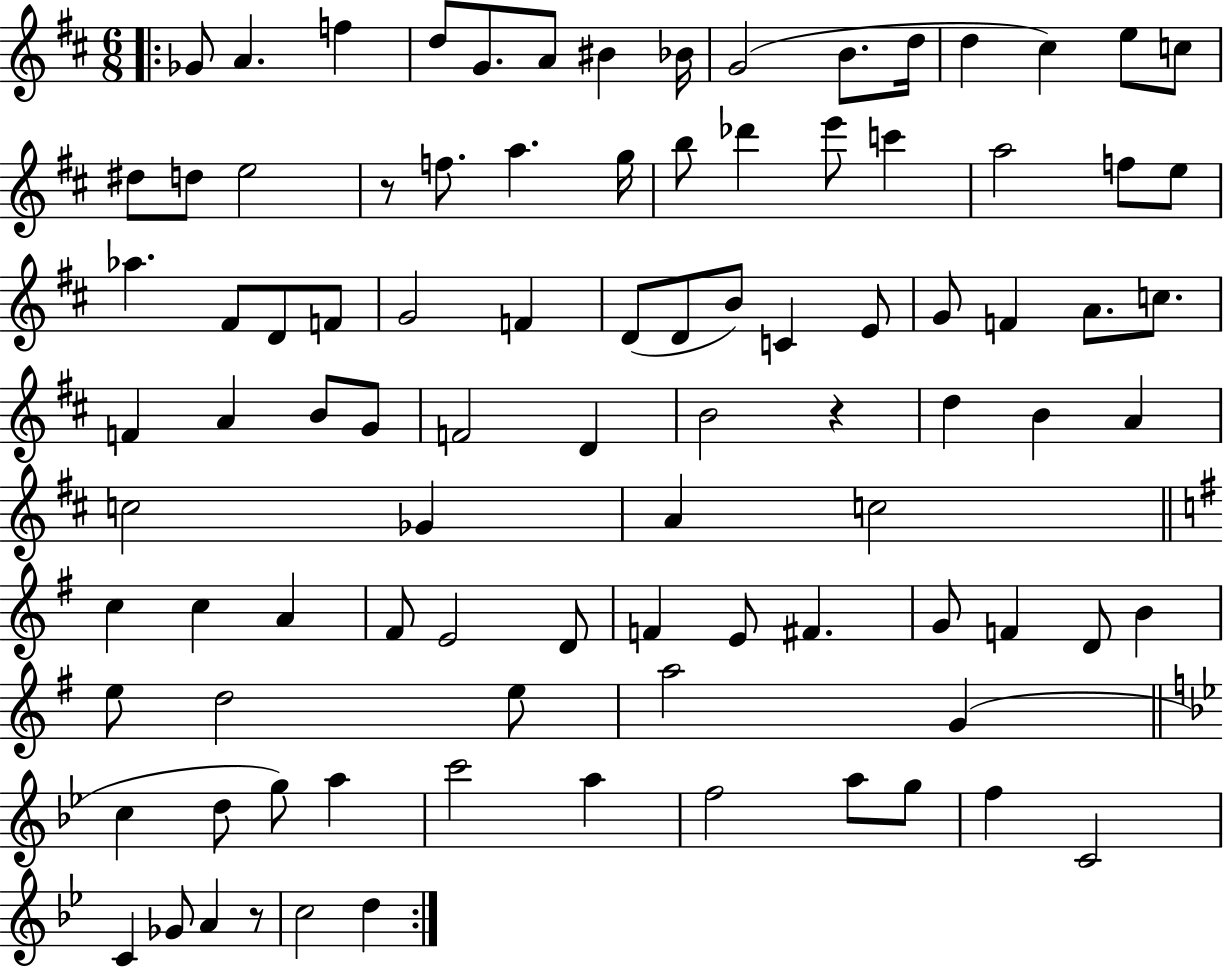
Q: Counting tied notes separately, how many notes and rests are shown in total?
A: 94